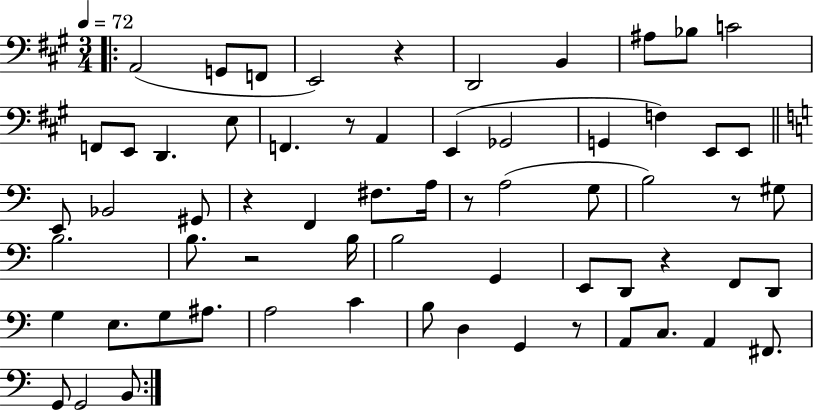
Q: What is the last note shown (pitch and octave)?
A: B2